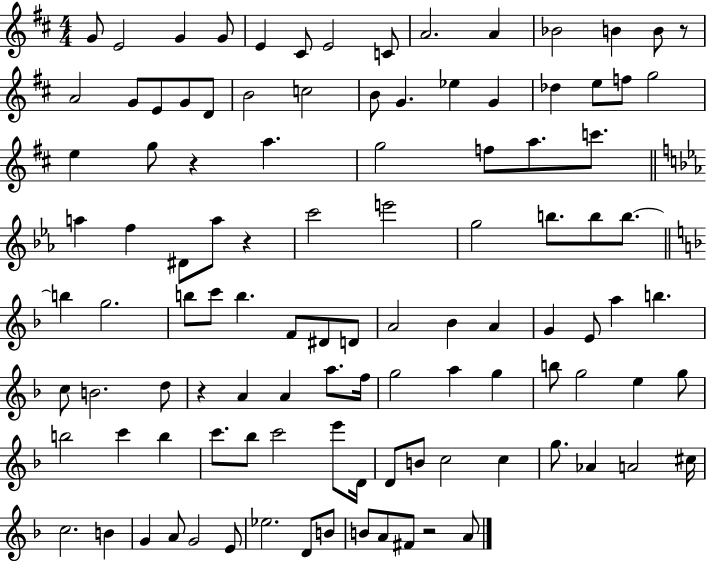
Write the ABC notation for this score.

X:1
T:
M:4/4
L:1/8
K:D
G E4 G2 G | E2 C E4 =C | A6 A2 | _B4 =B2 =B z |
A4 G E G D | B4 =c4 | B G3 _e2 G2 | _d2 e =f g4 |
e2 g z2 a3 | g4 =f a3/2 =c'3/2 ||
K:Cm
=a2 f2 ^D =a z2 | c'4 =e'4 | g4 =b3/2 =b =b3/2- ||
K:F
=b2 g6 | =b c' =b3 F ^D =D | A4 B2 A2 | G2 E a2 =b3 |
c =B6 d | z2 A2 A2 a3/2 f/2 | g4 a2 g2 | =b g4 e2 g |
=b4 c'2 =b2 | c'3/2 b c'4 e' D/2 | D =B c4 c2 | g3/2 _A2 =A4 ^c/2 |
c6 =B2 | G2 A G4 E | _e6 D =B | =B A ^F z4 A |]